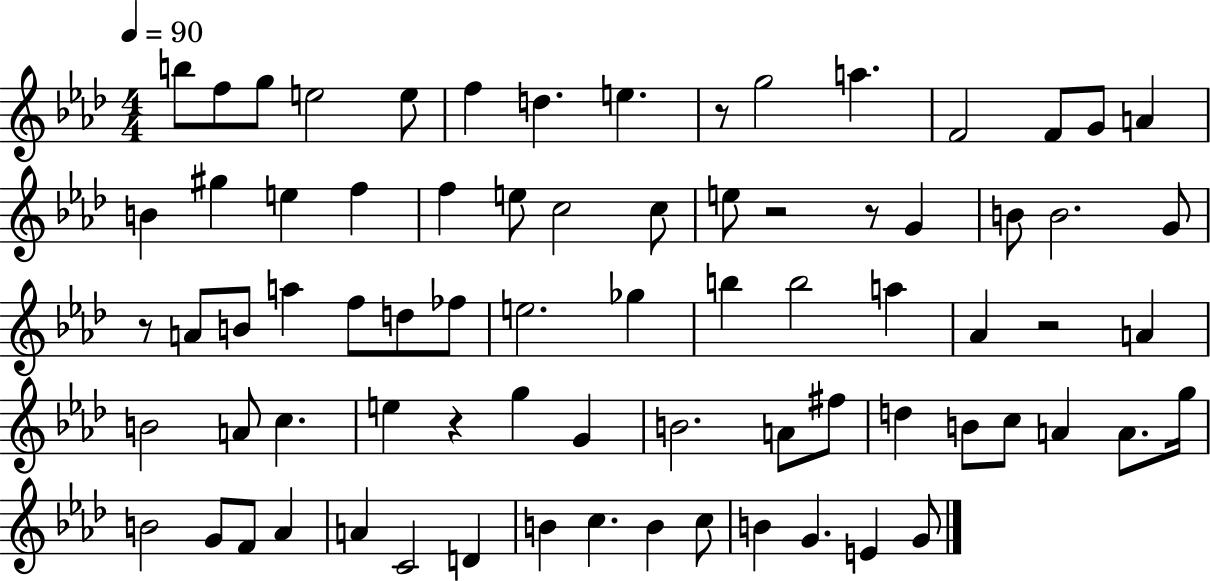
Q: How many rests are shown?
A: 6